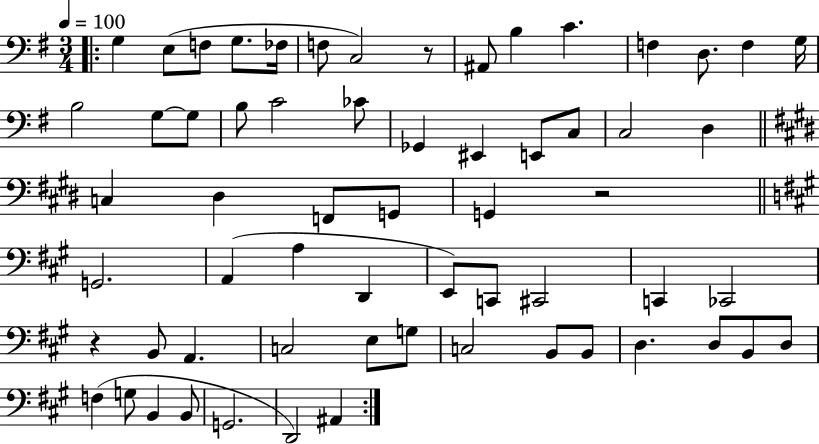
{
  \clef bass
  \numericTimeSignature
  \time 3/4
  \key g \major
  \tempo 4 = 100
  \repeat volta 2 { \bar ".|:" g4 e8( f8 g8. fes16 | f8 c2) r8 | ais,8 b4 c'4. | f4 d8. f4 g16 | \break b2 g8~ g8 | b8 c'2 ces'8 | ges,4 eis,4 e,8 c8 | c2 d4 | \break \bar "||" \break \key e \major c4 dis4 f,8 g,8 | g,4 r2 | \bar "||" \break \key a \major g,2. | a,4( a4 d,4 | e,8) c,8 cis,2 | c,4 ces,2 | \break r4 b,8 a,4. | c2 e8 g8 | c2 b,8 b,8 | d4. d8 b,8 d8 | \break f4( g8 b,4 b,8 | g,2. | d,2) ais,4 | }
}